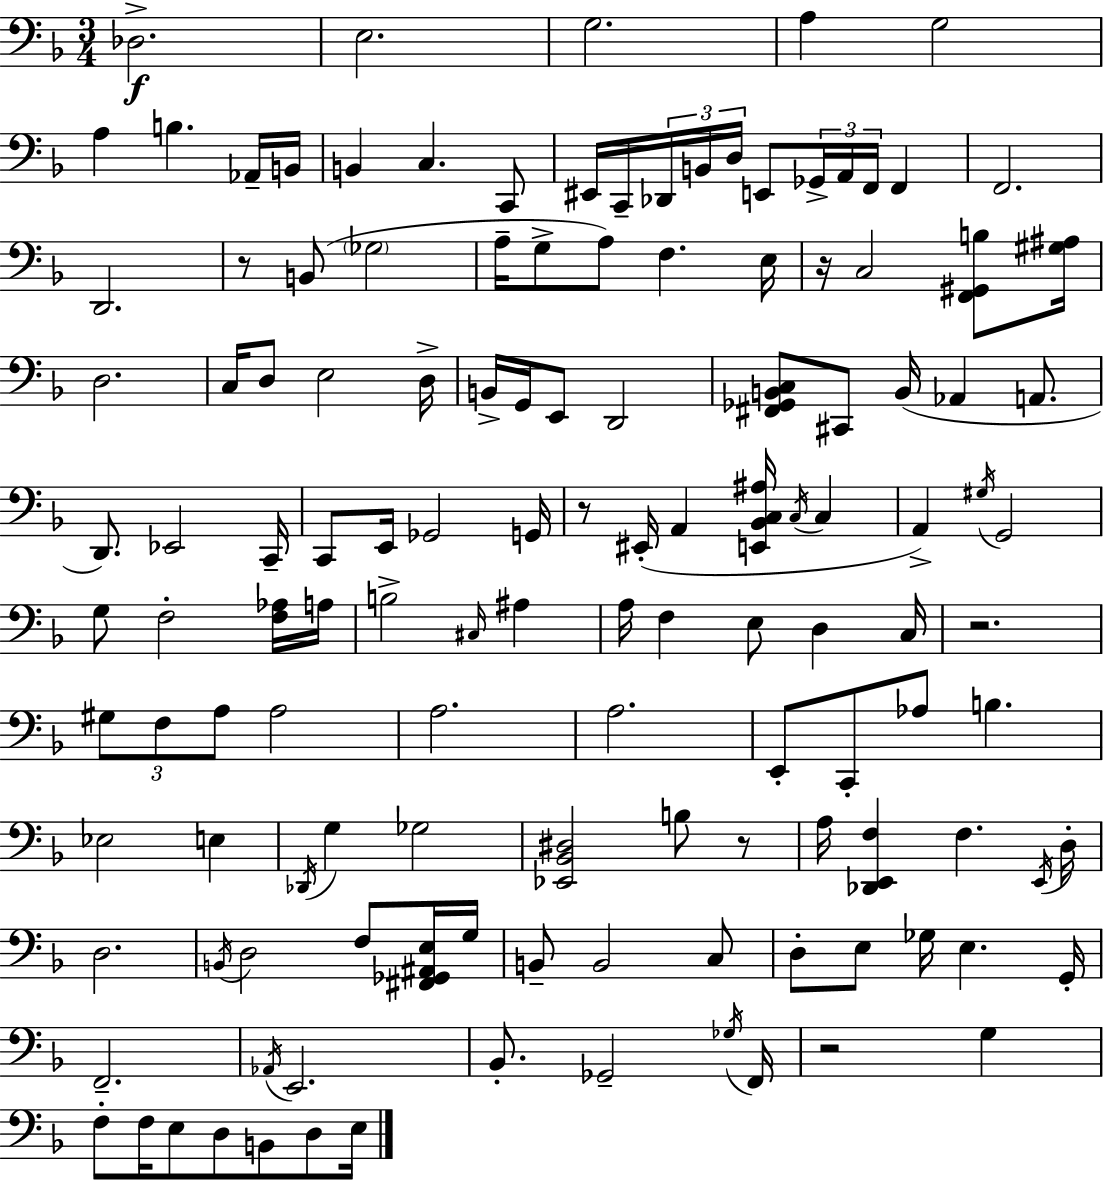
Db3/h. E3/h. G3/h. A3/q G3/h A3/q B3/q. Ab2/s B2/s B2/q C3/q. C2/e E#2/s C2/s 3(Db2/s B2/s D3/s) E2/e 3(Gb2/s A2/s F2/s) F2/q F2/h. D2/h. R/e B2/e Gb3/h A3/s G3/e A3/e F3/q. E3/s R/s C3/h [F2,G#2,B3]/e [G#3,A#3]/s D3/h. C3/s D3/e E3/h D3/s B2/s G2/s E2/e D2/h [F#2,Gb2,B2,C3]/e C#2/e B2/s Ab2/q A2/e. D2/e. Eb2/h C2/s C2/e E2/s Gb2/h G2/s R/e E#2/s A2/q [E2,Bb2,C3,A#3]/s {C3/s} C3/q A2/q {G#3/s} G2/h G3/e F3/h [F3,Ab3]/s A3/s B3/h {C#3/s} A#3/q A3/s F3/q E3/e D3/q C3/s R/h. 3(G#3/e F3/e A3/e) A3/h A3/h. A3/h. E2/e C2/e Ab3/e B3/q. Eb3/h E3/q {Db2/s} G3/q Gb3/h [Eb2,Bb2,D#3]/h B3/e R/e A3/s [Db2,E2,F3]/q F3/q. {E2/s} D3/s D3/h. {B2/s} D3/h F3/e [F#2,Gb2,A#2,E3]/s G3/s B2/e B2/h C3/e D3/e E3/e Gb3/s E3/q. G2/s F2/h. {Ab2/s} E2/h. Bb2/e. Gb2/h {Gb3/s} F2/s R/h G3/q F3/e F3/s E3/e D3/e B2/e D3/e E3/s